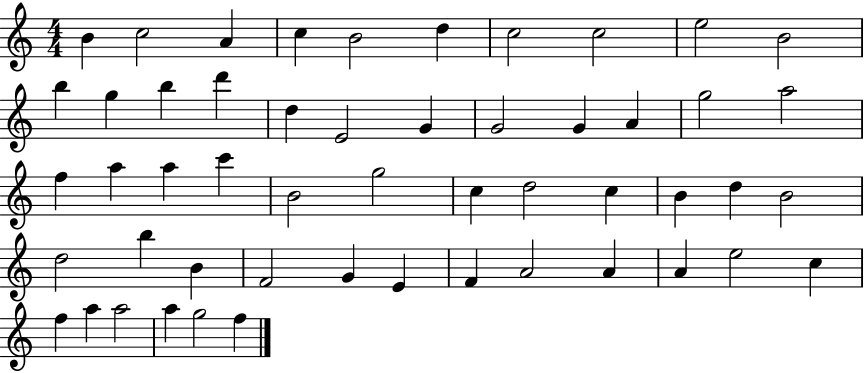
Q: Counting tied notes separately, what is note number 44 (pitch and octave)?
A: A4